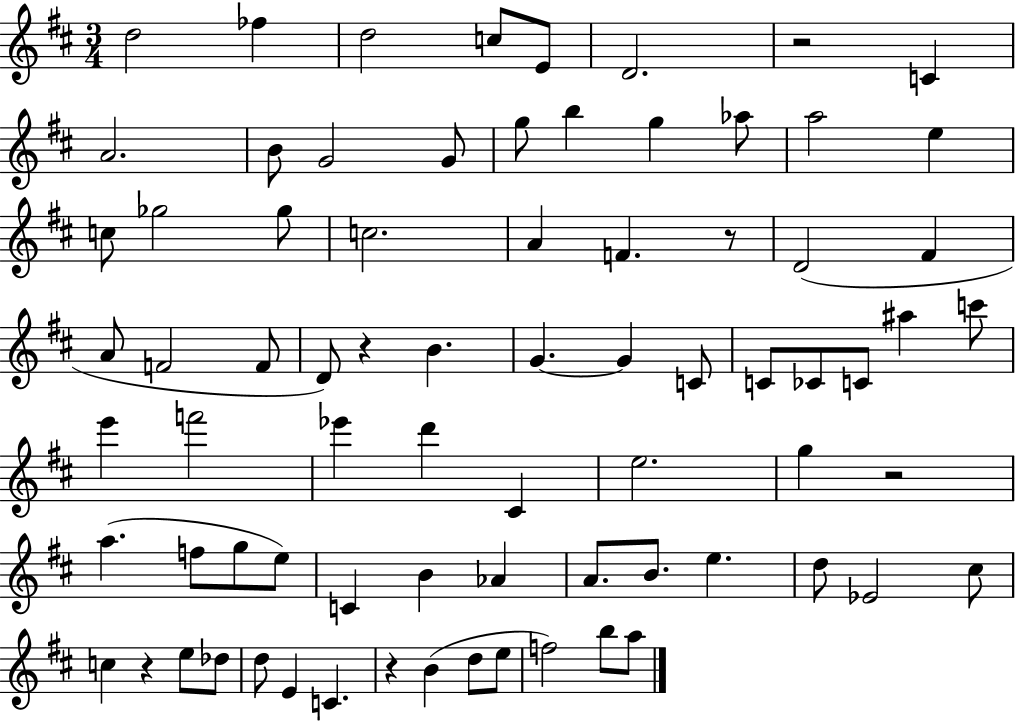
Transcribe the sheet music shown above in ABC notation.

X:1
T:
M:3/4
L:1/8
K:D
d4 _f2 | d4 =c E | D6 | z4 =C2 |
A6 | B G4 G | g b2 g2 _a | a4 e2 |
=c _g4 _g | =c6 | A2 =F3 z | (D4 F2 |
A =F4 =F | D) z2 B3 | G3- G2 =C | =C _C =C ^a2 =c' |
e'2 =f'4 | _e'2 d'2 C2 | e6 | g2 z4 |
(a3 =f g e) | =C2 B2 _A2 | A3/2 B3/2 e3 | d _E4 c |
=c2 z2 e _d | d E2 =C3 | z2 (B2 d e | =f4) b a |]